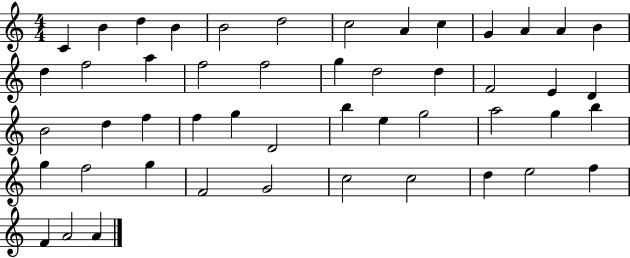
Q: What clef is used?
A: treble